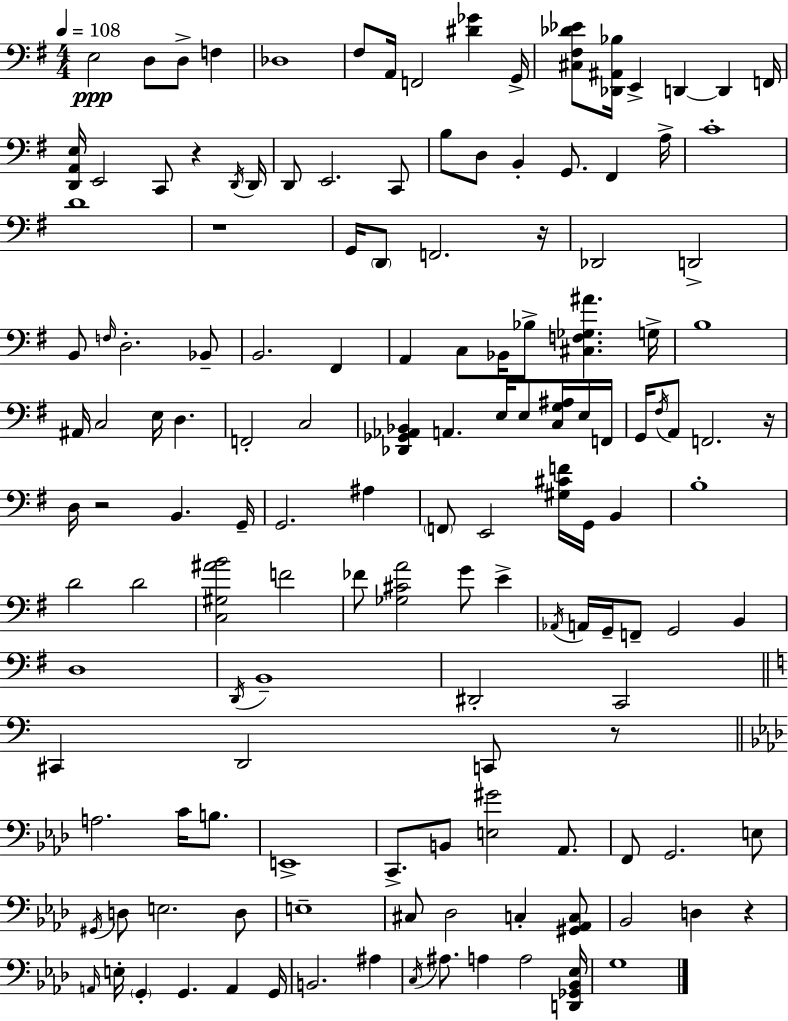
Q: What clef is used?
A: bass